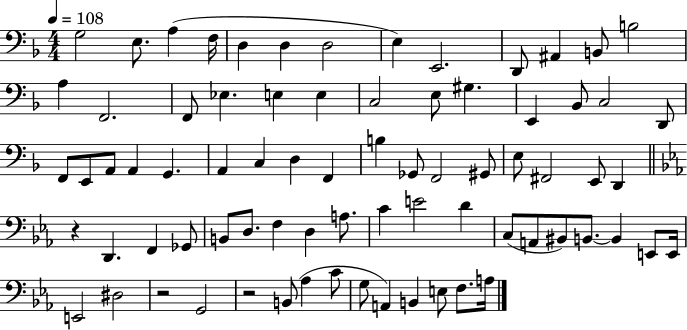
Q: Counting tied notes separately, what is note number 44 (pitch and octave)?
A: D2